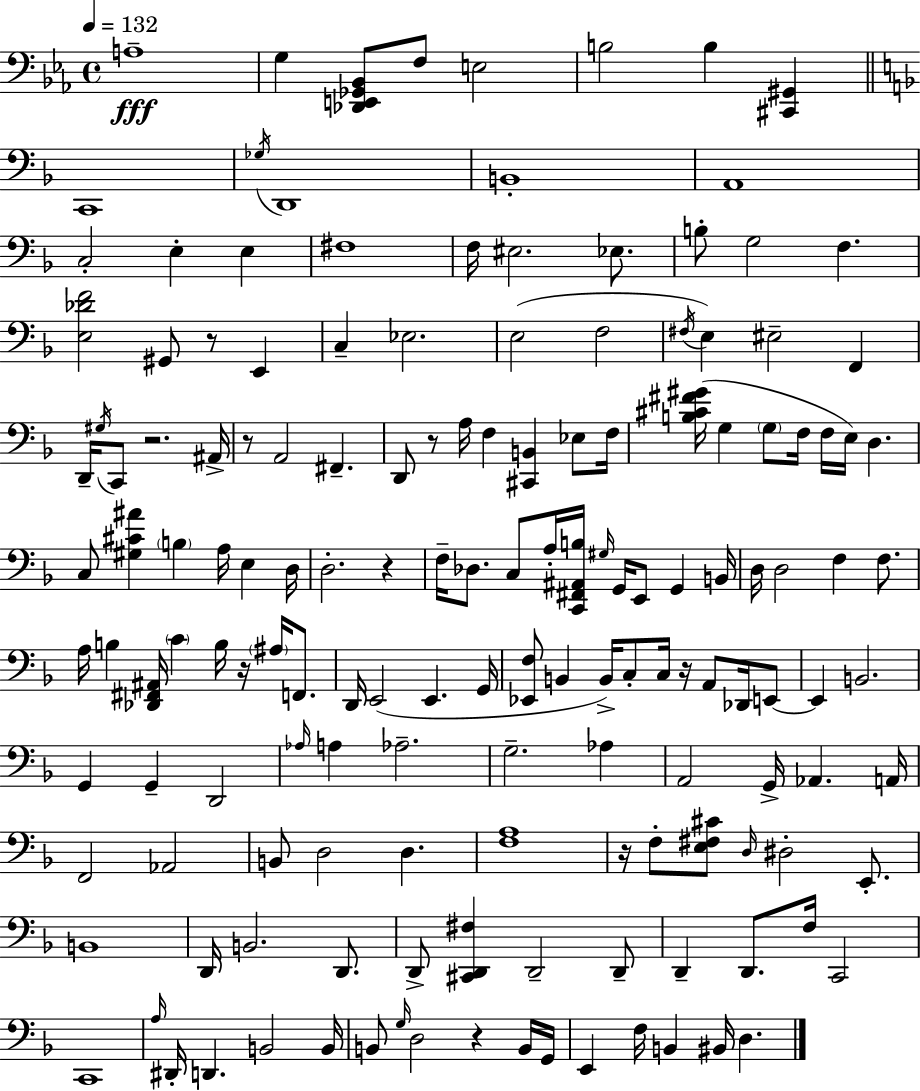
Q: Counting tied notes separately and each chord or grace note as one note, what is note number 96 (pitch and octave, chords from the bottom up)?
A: G2